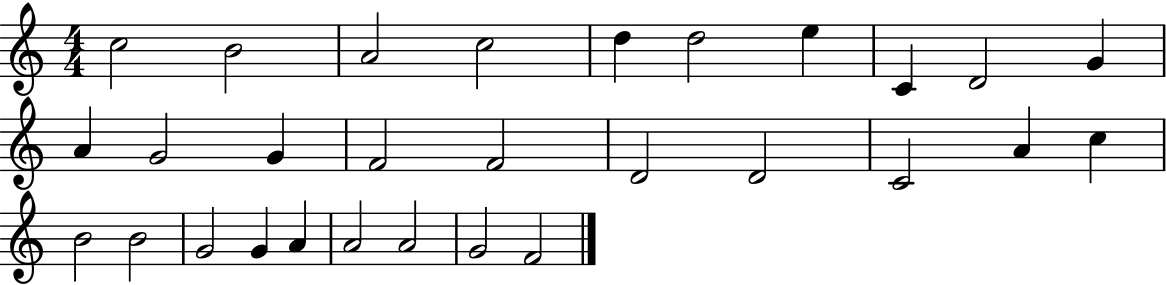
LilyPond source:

{
  \clef treble
  \numericTimeSignature
  \time 4/4
  \key c \major
  c''2 b'2 | a'2 c''2 | d''4 d''2 e''4 | c'4 d'2 g'4 | \break a'4 g'2 g'4 | f'2 f'2 | d'2 d'2 | c'2 a'4 c''4 | \break b'2 b'2 | g'2 g'4 a'4 | a'2 a'2 | g'2 f'2 | \break \bar "|."
}